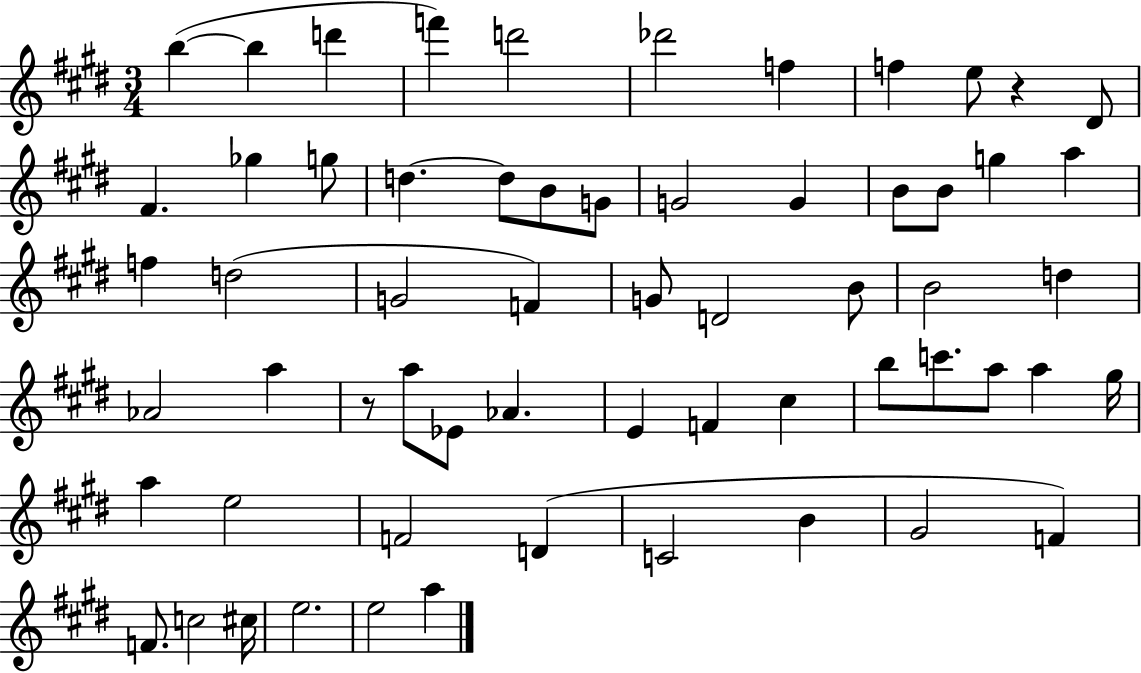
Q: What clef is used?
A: treble